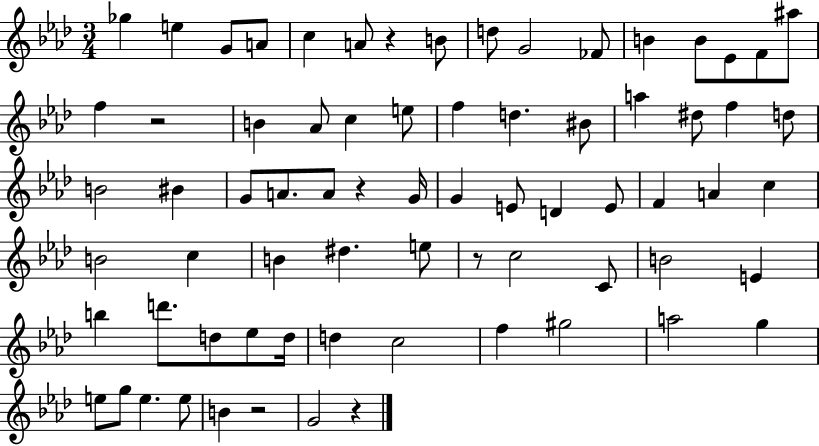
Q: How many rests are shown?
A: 6